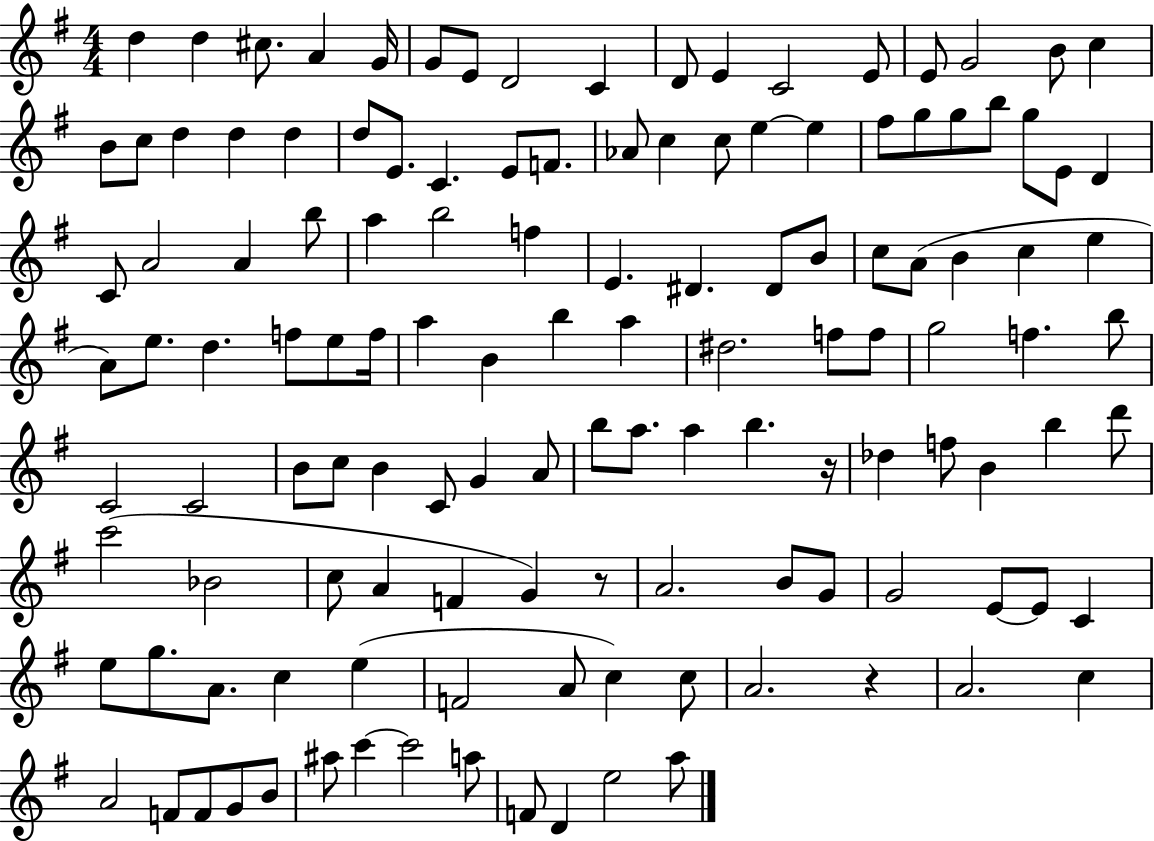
{
  \clef treble
  \numericTimeSignature
  \time 4/4
  \key g \major
  d''4 d''4 cis''8. a'4 g'16 | g'8 e'8 d'2 c'4 | d'8 e'4 c'2 e'8 | e'8 g'2 b'8 c''4 | \break b'8 c''8 d''4 d''4 d''4 | d''8 e'8. c'4. e'8 f'8. | aes'8 c''4 c''8 e''4~ e''4 | fis''8 g''8 g''8 b''8 g''8 e'8 d'4 | \break c'8 a'2 a'4 b''8 | a''4 b''2 f''4 | e'4. dis'4. dis'8 b'8 | c''8 a'8( b'4 c''4 e''4 | \break a'8) e''8. d''4. f''8 e''8 f''16 | a''4 b'4 b''4 a''4 | dis''2. f''8 f''8 | g''2 f''4. b''8 | \break c'2 c'2 | b'8 c''8 b'4 c'8 g'4 a'8 | b''8 a''8. a''4 b''4. r16 | des''4 f''8 b'4 b''4 d'''8 | \break c'''2( bes'2 | c''8 a'4 f'4 g'4) r8 | a'2. b'8 g'8 | g'2 e'8~ e'8 c'4 | \break e''8 g''8. a'8. c''4 e''4( | f'2 a'8 c''4) c''8 | a'2. r4 | a'2. c''4 | \break a'2 f'8 f'8 g'8 b'8 | ais''8 c'''4~ c'''2 a''8 | f'8 d'4 e''2 a''8 | \bar "|."
}